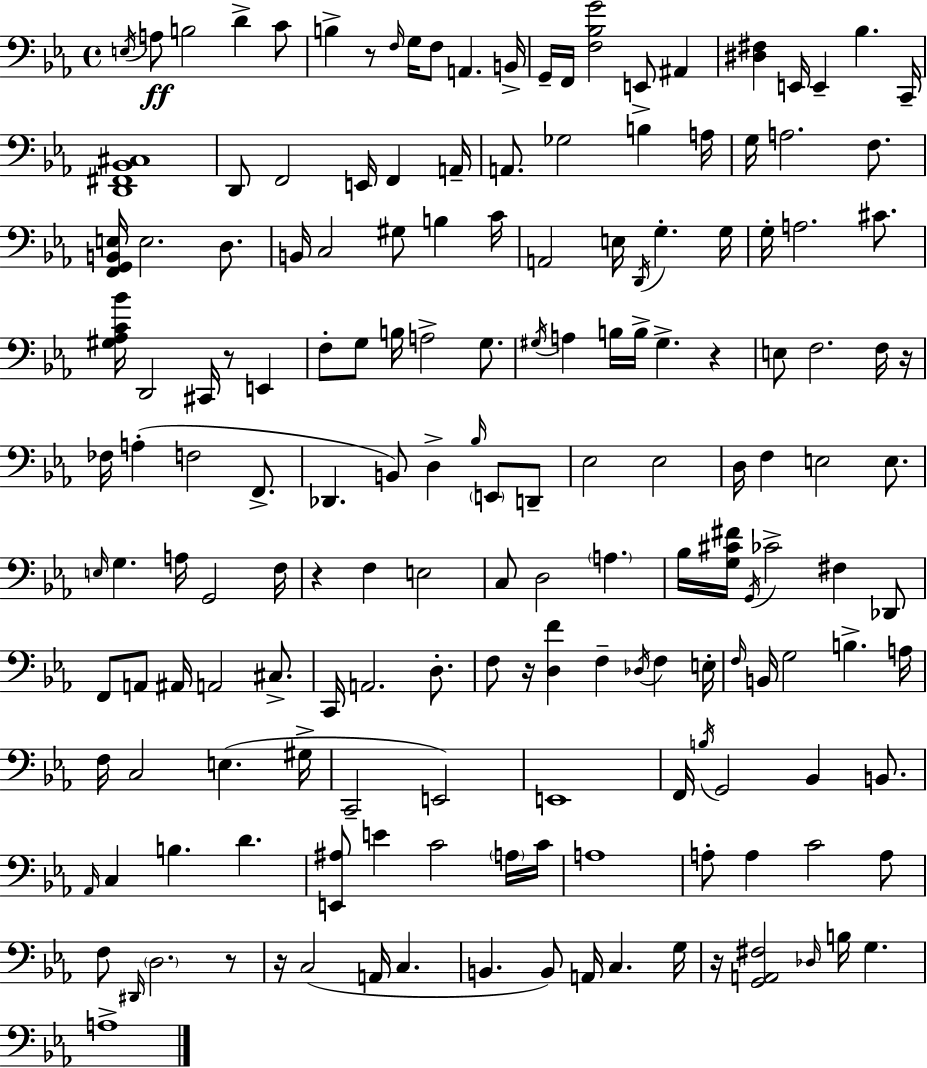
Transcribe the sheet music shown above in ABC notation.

X:1
T:
M:C
L:1/8
K:Cm clef=bass
{/=E,/2} !ff!=A, =B,4 !accent!D2 C | !accent!=B,2 z {F,/2} G,/2 F, =A,,3 !accent!=B,,/2 | !tenuto!G,,/2 F,,/2 [F,B,G]4 !accent!=E,, ^A,,2 | [^D,^F,]2 =E,,/2 !tenuto!=E,,2 B,3 !tenuto!C,,/2 |
[D,,^F,,B,,^C,]8 | D,, F,,4 =E,,/2 F,,2 !tenuto!=A,,/2 | =A,,3/2 _G,4 =B,2 =A,/2 | G,/2 =A,6 F,3/2 |
[F,,G,,=B,,=E,]/2 =E,6 D,3/2 | =B,,/2 C,4 ^G, =B,2 C/2 | =A,,4 =E,/2 {/D,,/2} .G,3 G,/2 | .G,/2 =A,6 ^C3/2 |
[^G,A,CB]/2 D,,4 ^C,,/2 z =E,,2 | .F, G, =B,/2 !accent!=A,4 G,3/2 | {/^G,/2} =A,2 =B,/2 !accent!=B,/2 !accent!^G,3 z2 | =E, F,6 F,/2 z/2 |
_F,/2 (.=A,2 =F,4 !accent!=F,,3/2 | _D,,3 =B,,) !accent!=D,2 {_B,/2} =E,, !tenuto!=D,, | E,4 E,4 | D,/2 F,2 =E,4 =E,3/2 |
{=E,/2} G,3 =A,/2 G,,4 F,/2 | z2 F,2 =E,4 | C, D,4 =A,3 | B,/2 [G,^C^F]/2 {/G,,/2} !accent!_C4 ^F,2 _D,, |
F,, =A,, ^A,,/2 =A,,4 !accent!^C,3/2 | C,,/2 =A,,6 .D,3/2 | F, z/2 [D,F]2 !tenuto!F,2 {/_D,/2} F,2 .=E,/2 | {F,/2} =B,,/2 G,4 !accent!=B,3 =A,/2 |
F,/2 C,4 (=E,3 !accent!^G,/2 | !tenuto!C,,4 =E,,4) | =E,,8 | F,,/2 {/=B,/2} G,,4 _B,,2 =B,,3/2 |
{A,,/2} C,2 =B,3 D3 | [=E,,^A,] =E2 C4 =A,/2 C/2 | =A,8 | .=A, =A,2 C4 =A, |
F, {^D,,/2} =D,6 z | z/2 (C,4 =A,,/2 C,3 | =B,,3 =B,,) =A,,/2 C,3 G,/2 | z/2 [G,,=A,,^F,]4 {_D,/2} =B,/2 G,3 |
!accent!=A,8 |]